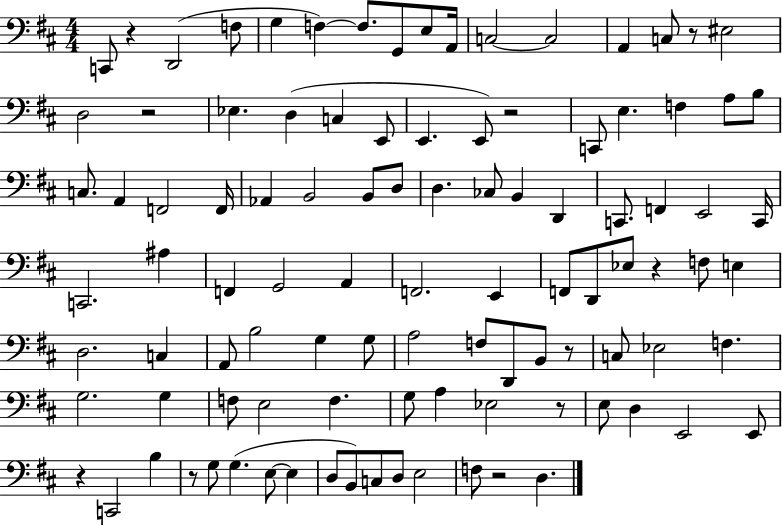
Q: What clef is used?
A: bass